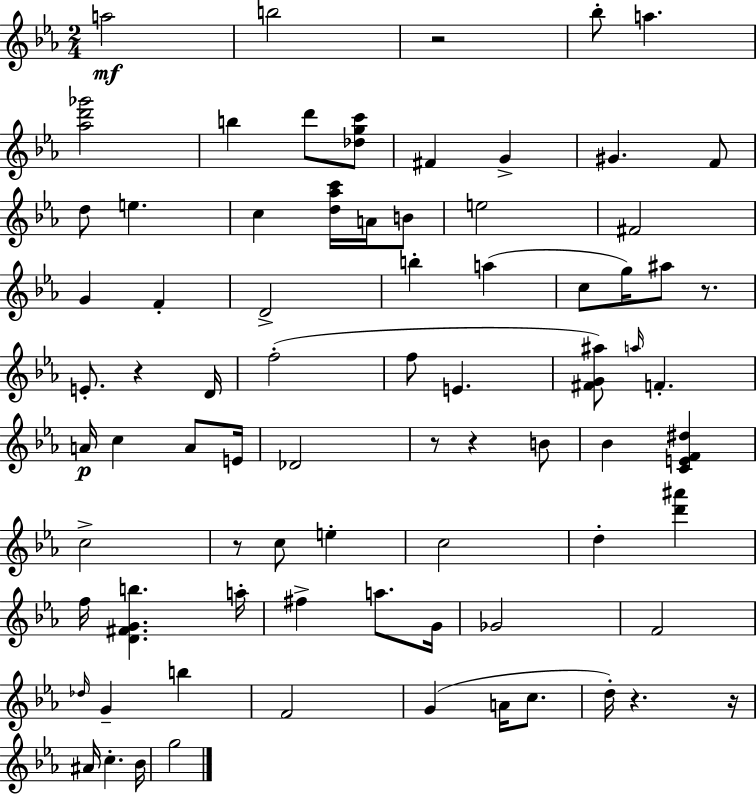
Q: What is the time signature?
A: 2/4